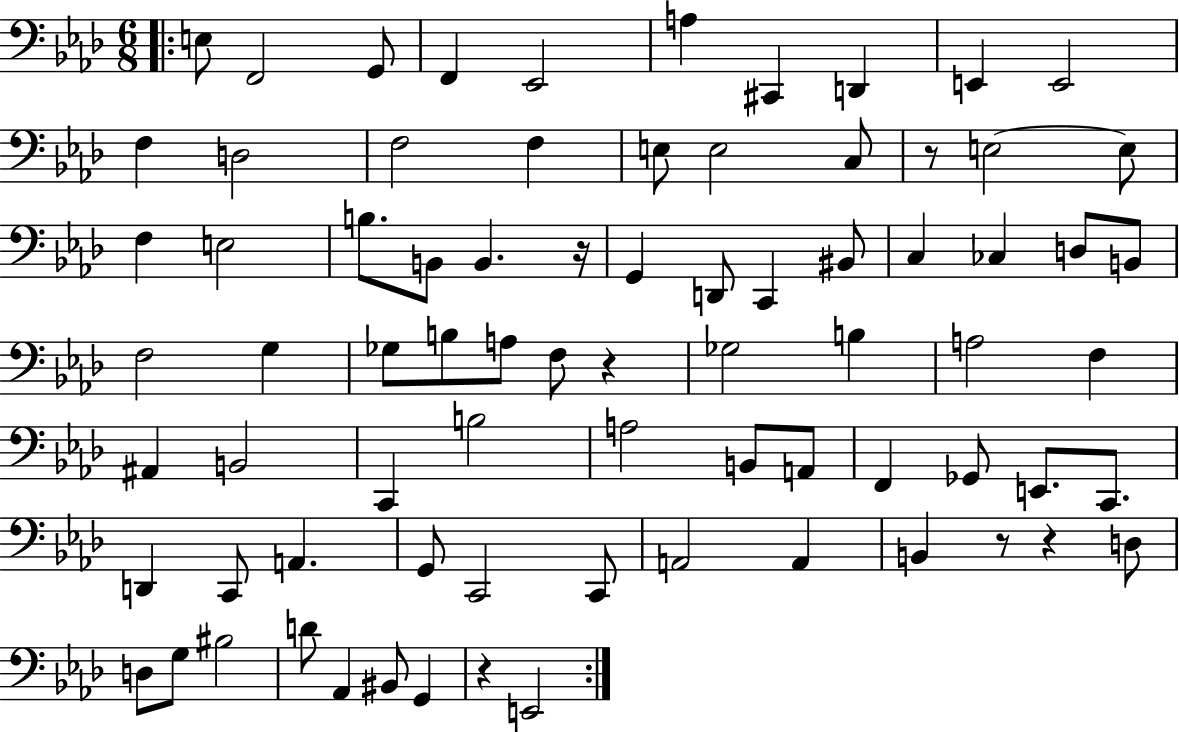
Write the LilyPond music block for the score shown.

{
  \clef bass
  \numericTimeSignature
  \time 6/8
  \key aes \major
  \repeat volta 2 { \bar ".|:" e8 f,2 g,8 | f,4 ees,2 | a4 cis,4 d,4 | e,4 e,2 | \break f4 d2 | f2 f4 | e8 e2 c8 | r8 e2~ e8 | \break f4 e2 | b8. b,8 b,4. r16 | g,4 d,8 c,4 bis,8 | c4 ces4 d8 b,8 | \break f2 g4 | ges8 b8 a8 f8 r4 | ges2 b4 | a2 f4 | \break ais,4 b,2 | c,4 b2 | a2 b,8 a,8 | f,4 ges,8 e,8. c,8. | \break d,4 c,8 a,4. | g,8 c,2 c,8 | a,2 a,4 | b,4 r8 r4 d8 | \break d8 g8 bis2 | d'8 aes,4 bis,8 g,4 | r4 e,2 | }
}